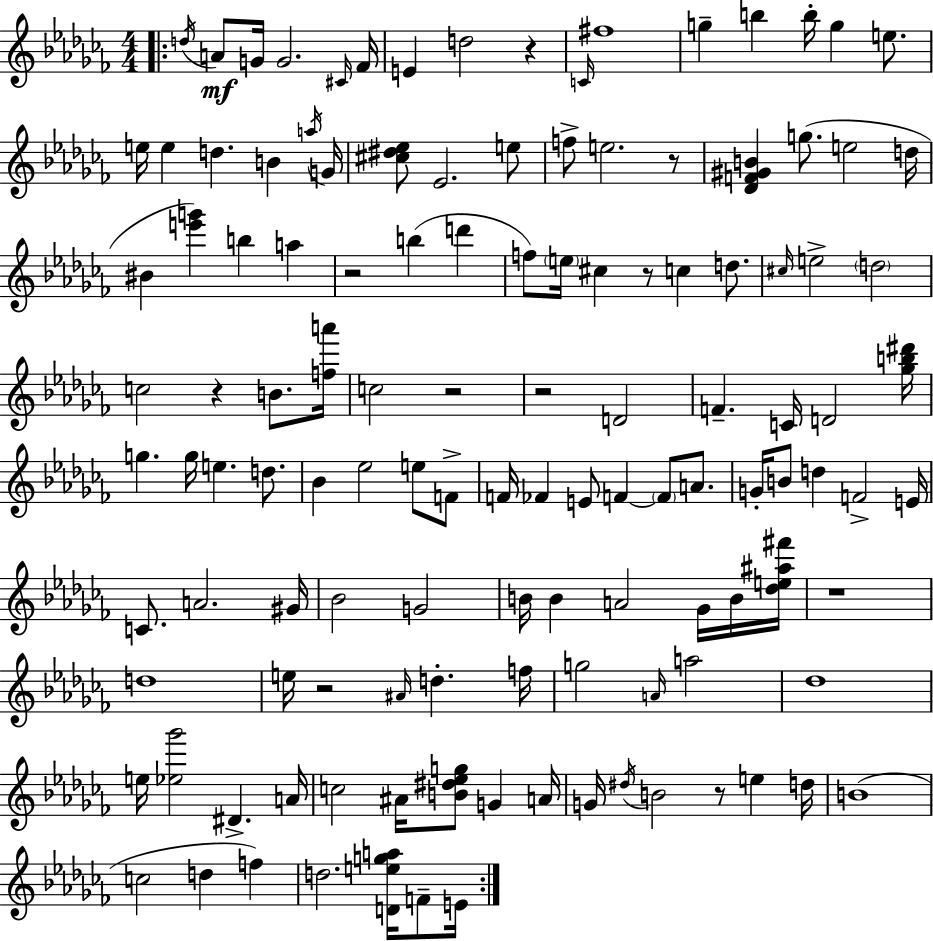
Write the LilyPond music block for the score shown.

{
  \clef treble
  \numericTimeSignature
  \time 4/4
  \key aes \minor
  \repeat volta 2 { \bar ".|:" \acciaccatura { d''16 }\mf a'8 g'16 g'2. \grace { cis'16 } fes'16 | e'4 d''2 r4 | \grace { c'16 } fis''1 | g''4-- b''4 b''16-. g''4 e''8. | \break e''16 e''4 d''4. b'4 \acciaccatura { a''16 } g'16 | <cis'' dis'' ees''>8 ees'2. e''8 | f''8-> e''2. r8 | <des' f' gis' b'>4 g''8.( e''2 d''16 | \break bis'4 <e''' g'''>4) b''4 a''4 | r2 b''4( d'''4 | f''8) \parenthesize e''16 cis''4 r8 c''4 d''8. | \grace { cis''16 } e''2-> \parenthesize d''2 | \break c''2 r4 b'8. <f'' a'''>16 | c''2 r2 | r2 d'2 | f'4.-- c'16 d'2 <ges'' b'' dis'''>16 | \break g''4. g''16 e''4. d''8. | bes'4 ees''2 e''8 f'8-> | f'16 fes'4 e'8 f'4~ \parenthesize f'8 a'8. | g'16-. b'8 d''4 f'2-> e'16 | \break c'8. a'2. gis'16 | bes'2 g'2 | b'16 b'4 a'2 ges'16 b'16 <des'' e'' ais'' fis'''>16 | r1 | \break d''1 | e''16 r2 \grace { ais'16 } d''4.-. f''16 | g''2 \grace { a'16 } a''2 | des''1 | \break e''16 <ees'' ges'''>2 dis'4.-> a'16 | c''2 ais'16 <b' dis'' ees'' g''>8 g'4 a'16 | g'16 \acciaccatura { dis''16 } b'2 r8 e''4 d''16 | b'1( | \break c''2 d''4 f''4) | d''2. <d' e'' g'' a''>16 f'8-- e'16 | }
}